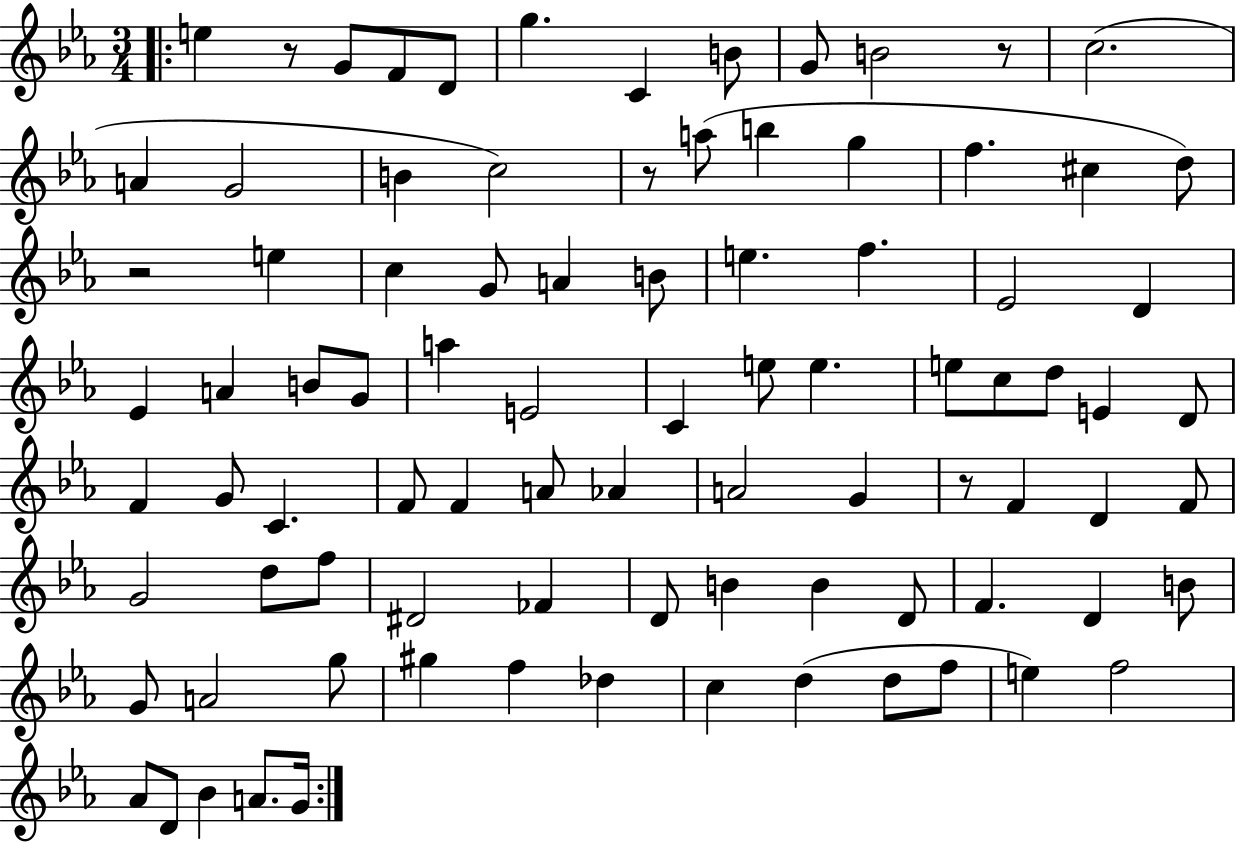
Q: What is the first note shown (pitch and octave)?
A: E5